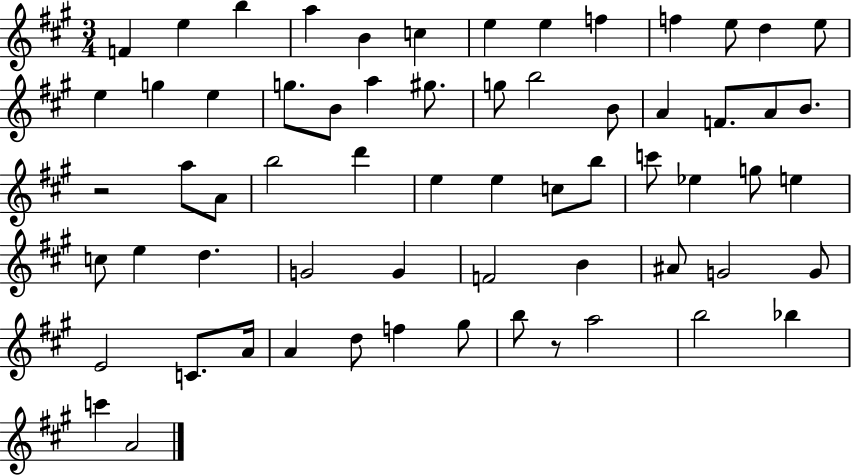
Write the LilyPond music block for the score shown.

{
  \clef treble
  \numericTimeSignature
  \time 3/4
  \key a \major
  f'4 e''4 b''4 | a''4 b'4 c''4 | e''4 e''4 f''4 | f''4 e''8 d''4 e''8 | \break e''4 g''4 e''4 | g''8. b'8 a''4 gis''8. | g''8 b''2 b'8 | a'4 f'8. a'8 b'8. | \break r2 a''8 a'8 | b''2 d'''4 | e''4 e''4 c''8 b''8 | c'''8 ees''4 g''8 e''4 | \break c''8 e''4 d''4. | g'2 g'4 | f'2 b'4 | ais'8 g'2 g'8 | \break e'2 c'8. a'16 | a'4 d''8 f''4 gis''8 | b''8 r8 a''2 | b''2 bes''4 | \break c'''4 a'2 | \bar "|."
}